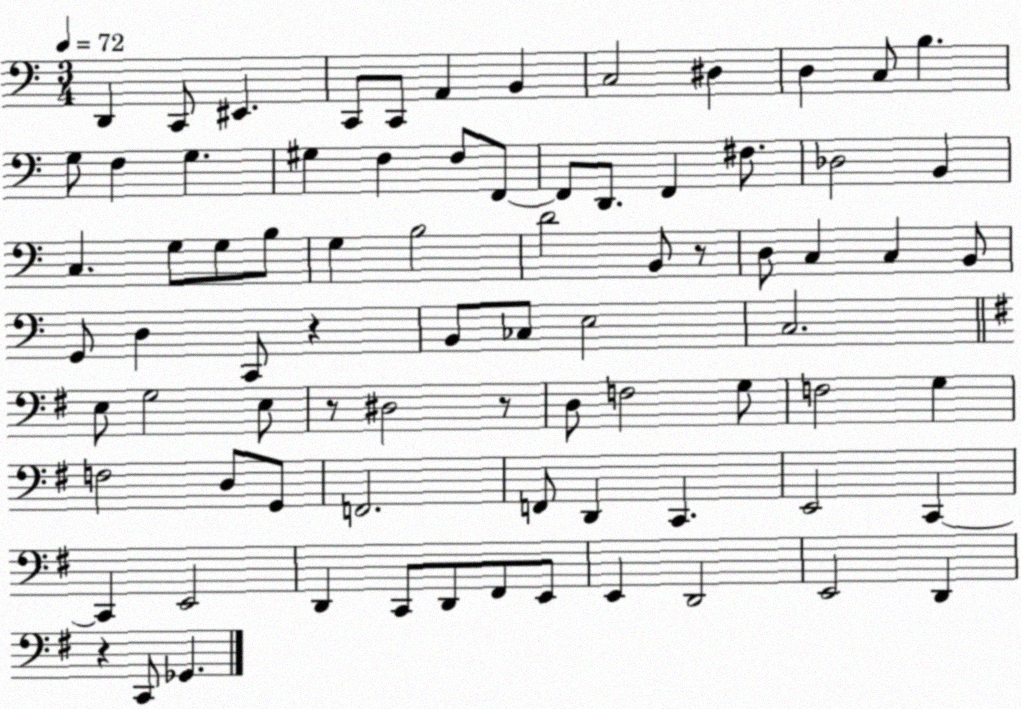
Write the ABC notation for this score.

X:1
T:
M:3/4
L:1/8
Q:1/4=72
K:C clef=bass
D,,2 C,, ^E,,3 | C,, C,, A,,2 B,,2 | C,4 ^D,2 | D,2 C, B,3 |
G, F,2 G,3 | ^G,2 F,2 F, F,,- | F,, D,,3/2 F,,2 ^F,3/2 | _D,4 B,,2 |
C,3 G, G, B, | G,2 B,4 | D4 B,, z | D, C,2 C,2 B,, |
G,, D,2 C,, z2 | B,, _C, E,4 | C,6 ||
K:G clef=bass
E, G,4 E, | z ^D,4 z | D, =F,4 G, | =F,4 G,2 |
=F,4 D, G,, | =F,,6 | =F,, D,,2 C,,3 | E,,4 C,,2- |
C,,2 E,,4 | D,,2 C,, D,, F,, E,, | E,,2 D,,4 | E,,4 D,,2 |
z2 C,, _G,,3 |]